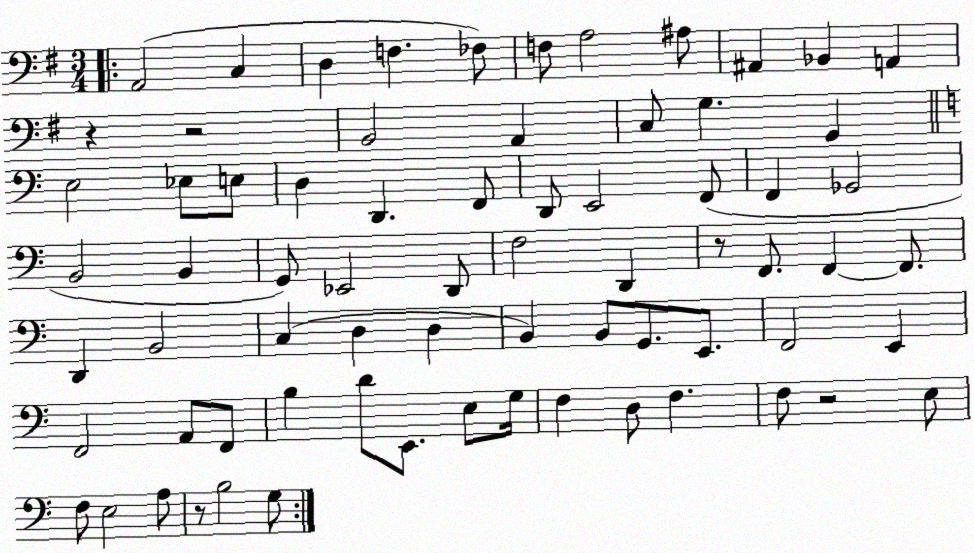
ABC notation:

X:1
T:
M:3/4
L:1/8
K:G clef=bass
|: (A,,4 C,2 | D,2 =F,3 _F,) | =F, A,4 ^A, | ^A,,2 _B,,2 =A,,2 |
z2 z4 | B,,4 A,,2 | C, G,3 G,,2 ||
K:C clef=bass
E,4 _E, =E, | D,2 D,,3 F,, | D,, E,,4 (F,, | F,,2 _G,,4 |
B,,4 B,,2 | G,,) _E,,4 D,, | F,4 D,,2 | z F,,3/2 F,,2- F,,3/2 |
D,,2 B,,4 | (C,2 D,2 D,2 | B,,2) B,, G,,3/2 E,,3/2 | F,,4 E,,2 |
F,,4 A,, F,, | B,2 D E,,3/2 E, G,/2 | F,2 D, F,3 | F, z4 E, |
F, E,4 A, | z B,4 G, :|